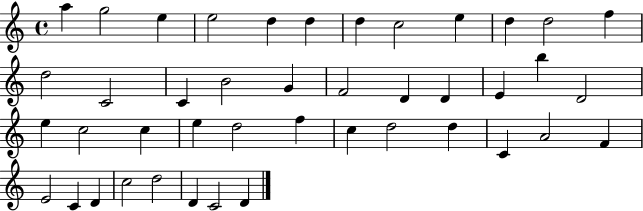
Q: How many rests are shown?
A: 0